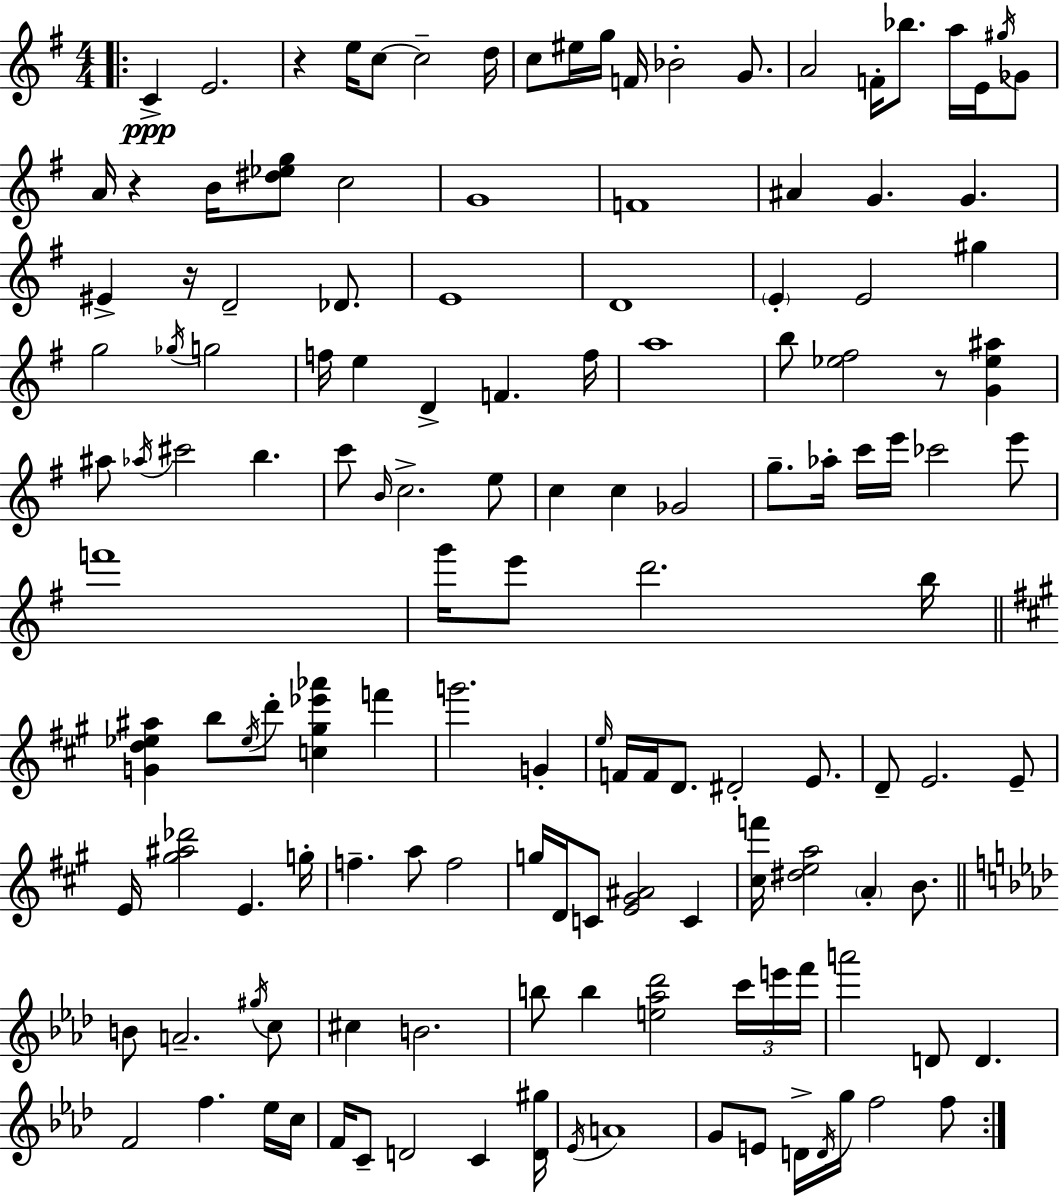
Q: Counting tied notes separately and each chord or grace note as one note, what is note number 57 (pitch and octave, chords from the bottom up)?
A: C5